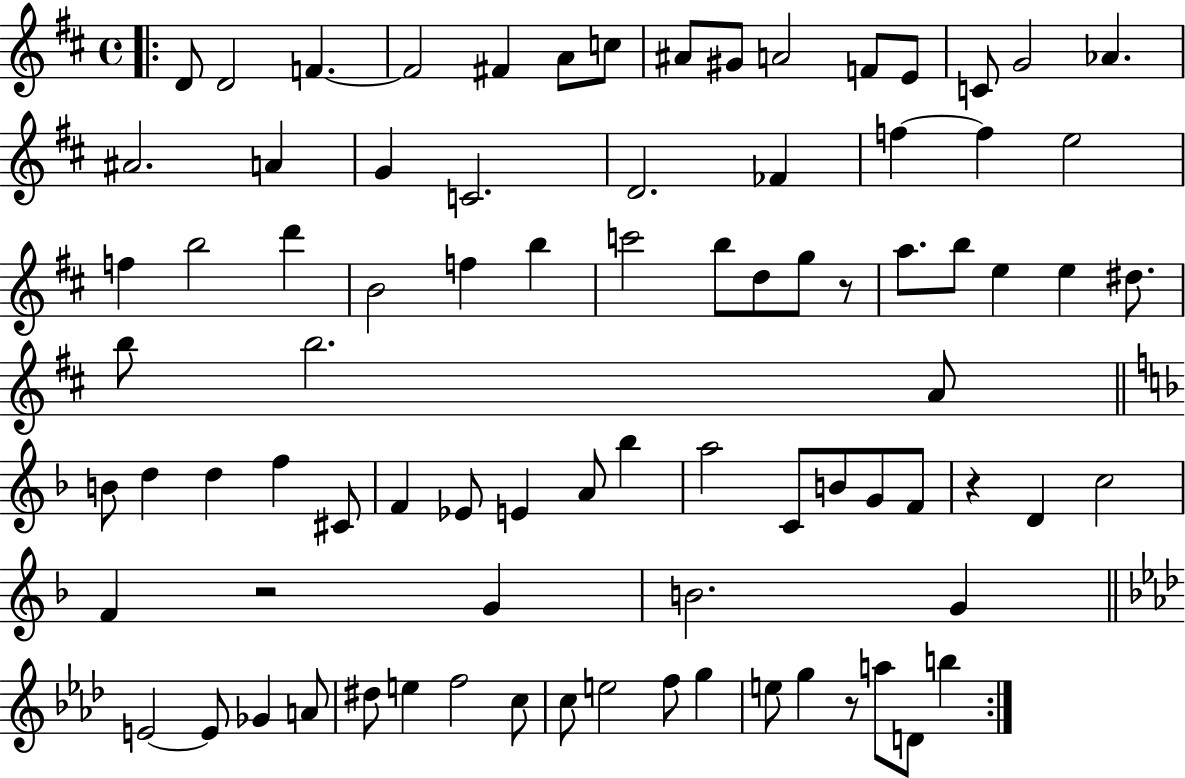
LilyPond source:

{
  \clef treble
  \time 4/4
  \defaultTimeSignature
  \key d \major
  \repeat volta 2 { \bar ".|:" d'8 d'2 f'4.~ | f'2 fis'4 a'8 c''8 | ais'8 gis'8 a'2 f'8 e'8 | c'8 g'2 aes'4. | \break ais'2. a'4 | g'4 c'2. | d'2. fes'4 | f''4~ f''4 e''2 | \break f''4 b''2 d'''4 | b'2 f''4 b''4 | c'''2 b''8 d''8 g''8 r8 | a''8. b''8 e''4 e''4 dis''8. | \break b''8 b''2. a'8 | \bar "||" \break \key f \major b'8 d''4 d''4 f''4 cis'8 | f'4 ees'8 e'4 a'8 bes''4 | a''2 c'8 b'8 g'8 f'8 | r4 d'4 c''2 | \break f'4 r2 g'4 | b'2. g'4 | \bar "||" \break \key aes \major e'2~ e'8 ges'4 a'8 | dis''8 e''4 f''2 c''8 | c''8 e''2 f''8 g''4 | e''8 g''4 r8 a''8 d'8 b''4 | \break }
}